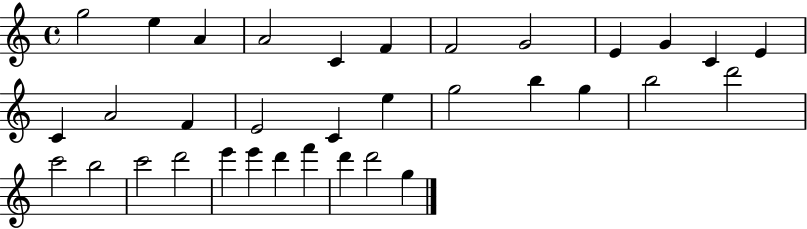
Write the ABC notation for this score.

X:1
T:
M:C
L:1/8
K:C
g4 e2 A2 | A4 C2 F2 | F4 G4 | E2 G2 C2 E2 |
C2 A4 F2 | E4 C2 e2 | g4 b2 g2 | b4 d'4 |
c'4 b4 | c'4 d'4 | e'2 e'2 d'2 f'2 | d'2 d'4 g2 |]